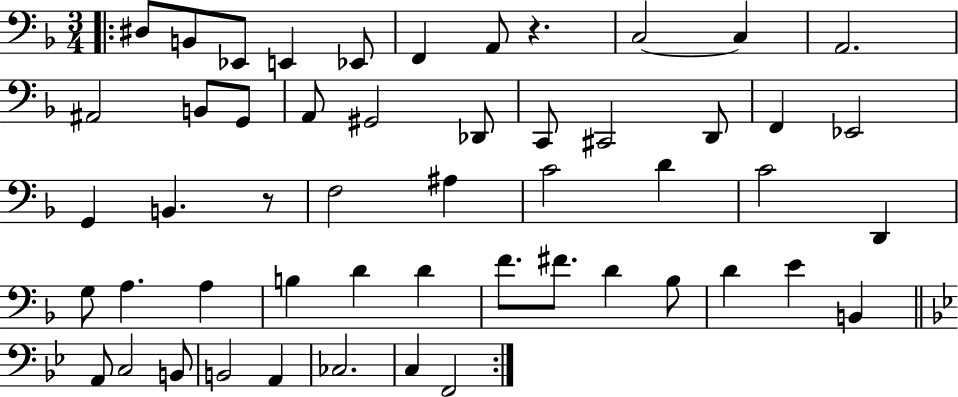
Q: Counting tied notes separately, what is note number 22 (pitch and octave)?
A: G2